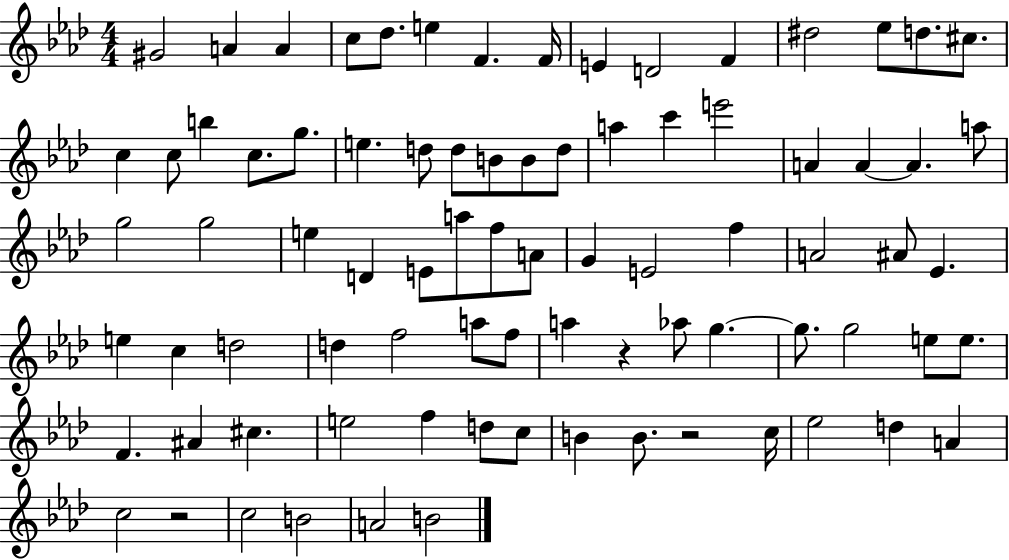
{
  \clef treble
  \numericTimeSignature
  \time 4/4
  \key aes \major
  gis'2 a'4 a'4 | c''8 des''8. e''4 f'4. f'16 | e'4 d'2 f'4 | dis''2 ees''8 d''8. cis''8. | \break c''4 c''8 b''4 c''8. g''8. | e''4. d''8 d''8 b'8 b'8 d''8 | a''4 c'''4 e'''2 | a'4 a'4~ a'4. a''8 | \break g''2 g''2 | e''4 d'4 e'8 a''8 f''8 a'8 | g'4 e'2 f''4 | a'2 ais'8 ees'4. | \break e''4 c''4 d''2 | d''4 f''2 a''8 f''8 | a''4 r4 aes''8 g''4.~ | g''8. g''2 e''8 e''8. | \break f'4. ais'4 cis''4. | e''2 f''4 d''8 c''8 | b'4 b'8. r2 c''16 | ees''2 d''4 a'4 | \break c''2 r2 | c''2 b'2 | a'2 b'2 | \bar "|."
}